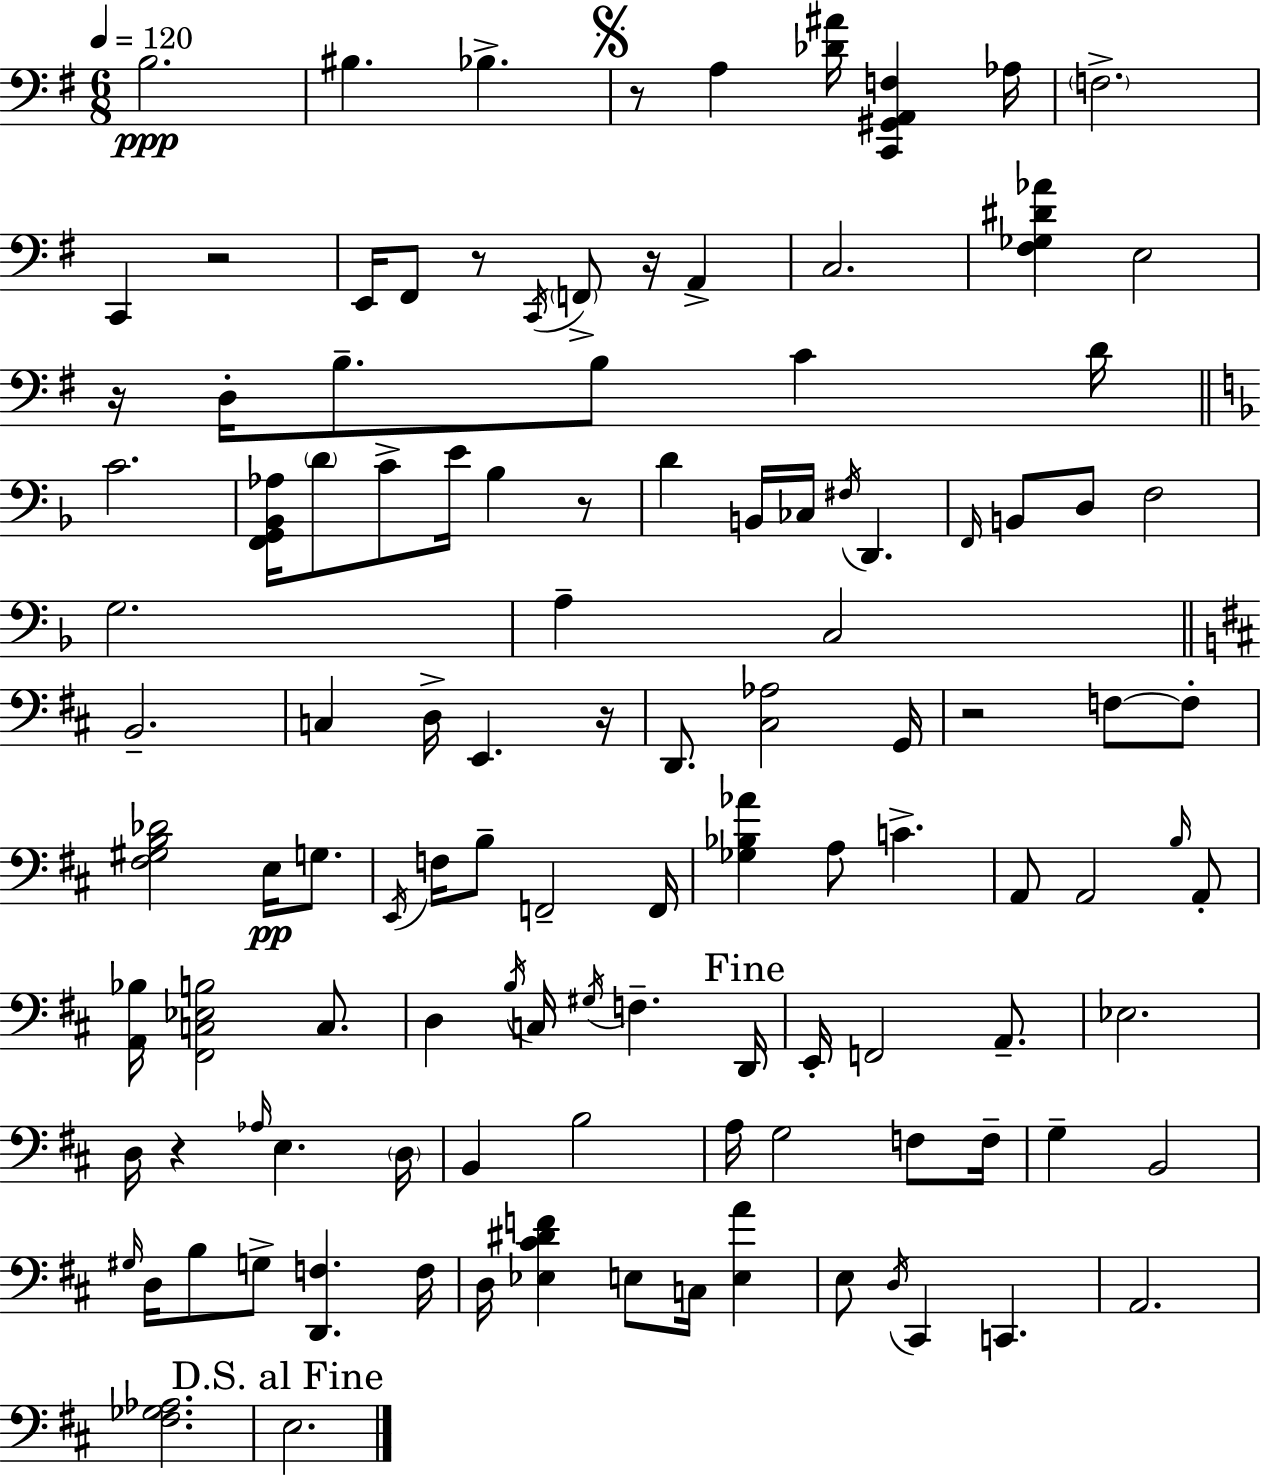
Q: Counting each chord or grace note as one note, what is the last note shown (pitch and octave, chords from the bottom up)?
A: E3